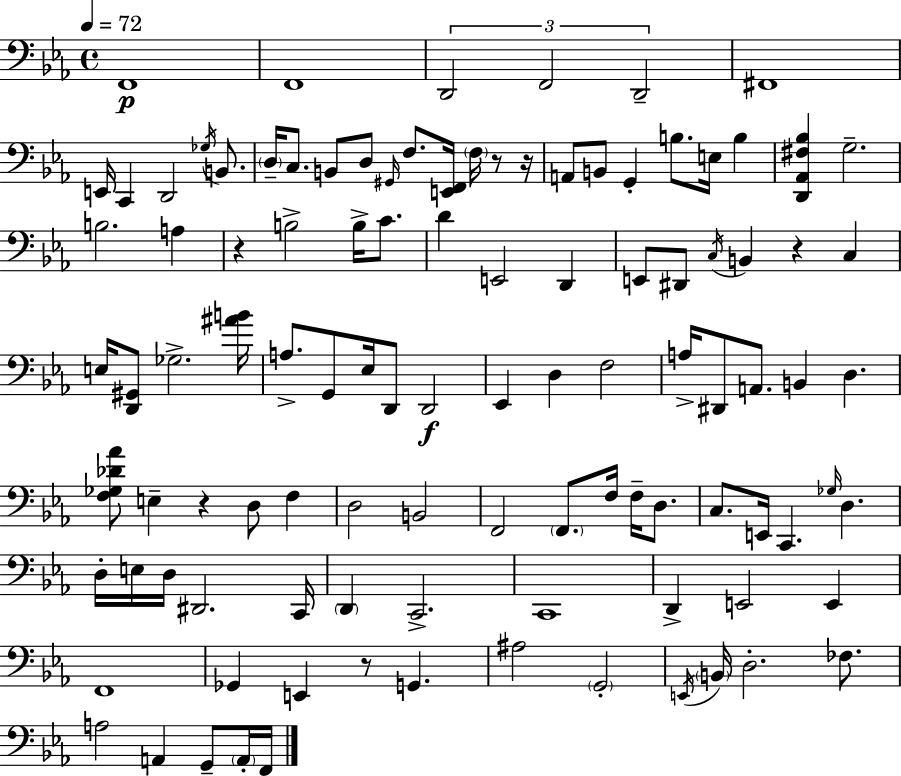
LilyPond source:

{
  \clef bass
  \time 4/4
  \defaultTimeSignature
  \key ees \major
  \tempo 4 = 72
  f,1\p | f,1 | \tuplet 3/2 { d,2 f,2 d,2-- } | fis,1 | \break e,16 c,4 d,2 \acciaccatura { ges16 } b,8. | \parenthesize d16-- c8. b,8 d8 \grace { gis,16 } f8. <e, f,>16 \parenthesize f16 r8 r16 | a,8 b,8 g,4-. b8. e16 b4 | <d, aes, fis bes>4 g2.-- | \break b2. a4 | r4 b2-> b16-> c'8. | d'4 e,2 d,4 | e,8 dis,8 \acciaccatura { c16 } b,4 r4 c4 | \break e16 <d, gis,>8 ges2.-> <ais' b'>16 | a8.-> g,8 ees16 d,8 d,2\f | ees,4 d4 f2 | a16-> dis,8 a,8. b,4 d4. | \break <f ges des' aes'>8 e4-- r4 d8 f4 | d2 b,2 | f,2 \parenthesize f,8. f16 f16-- d8. | c8. e,16 c,4. \grace { ges16 } d4. | \break d16-. e16 d16 dis,2. c,16 | \parenthesize d,4 c,2.-> | c,1 | d,4-> e,2 e,4 | \break f,1 | ges,4 e,4 r8 g,4. | ais2 \parenthesize g,2-. | \acciaccatura { e,16 } \parenthesize b,16 d2.-. fes8. | \break a2 a,4 g,8-- \parenthesize a,16-. f,16 | \bar "|."
}